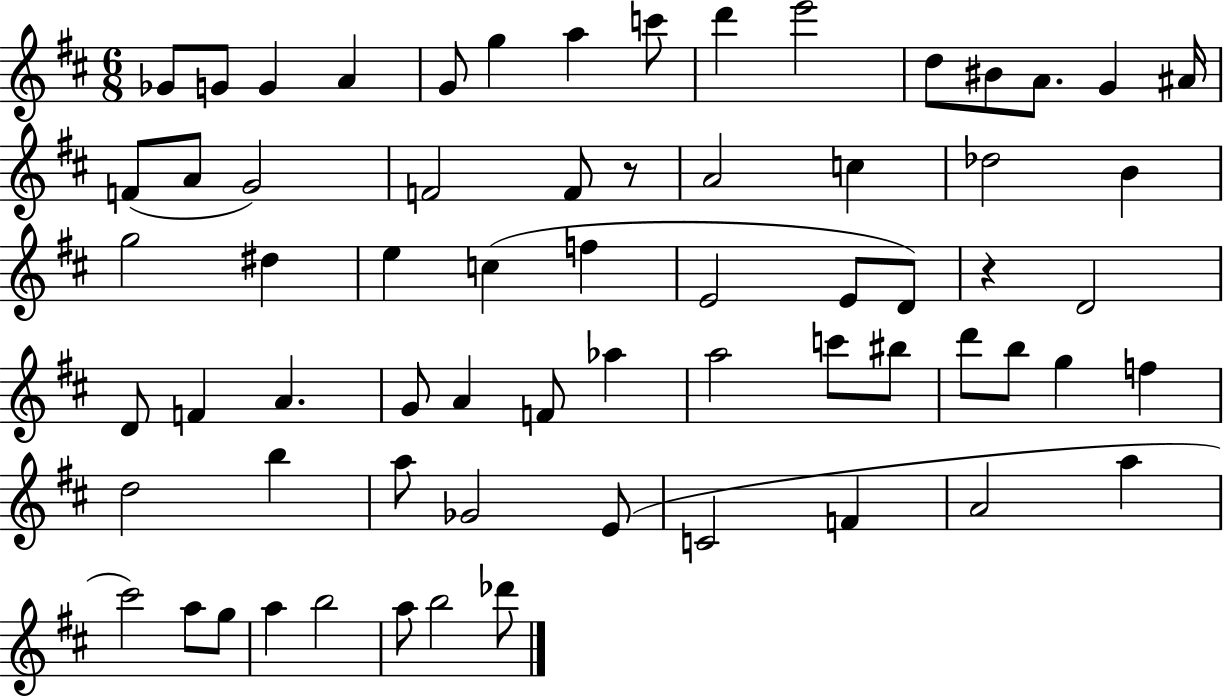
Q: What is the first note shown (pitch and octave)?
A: Gb4